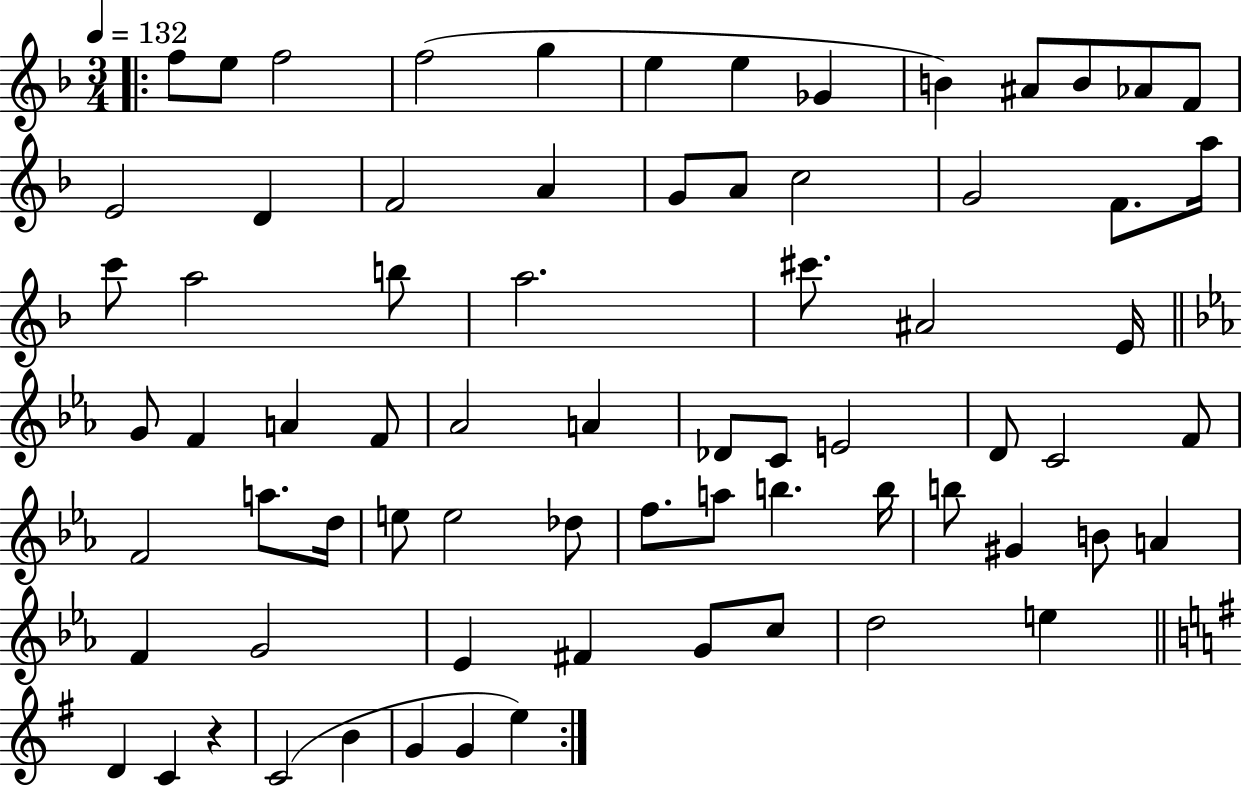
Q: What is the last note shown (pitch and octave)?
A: E5